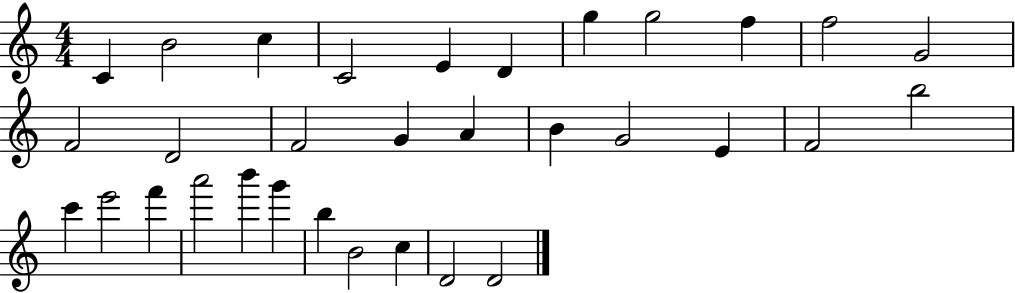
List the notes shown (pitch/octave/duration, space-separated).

C4/q B4/h C5/q C4/h E4/q D4/q G5/q G5/h F5/q F5/h G4/h F4/h D4/h F4/h G4/q A4/q B4/q G4/h E4/q F4/h B5/h C6/q E6/h F6/q A6/h B6/q G6/q B5/q B4/h C5/q D4/h D4/h